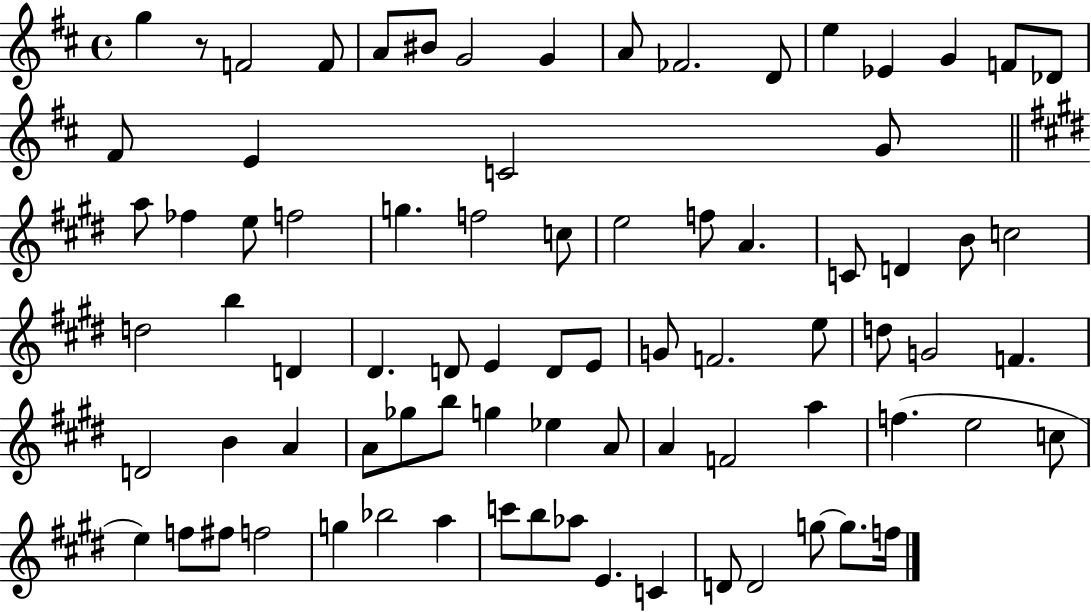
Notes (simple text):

G5/q R/e F4/h F4/e A4/e B#4/e G4/h G4/q A4/e Fb4/h. D4/e E5/q Eb4/q G4/q F4/e Db4/e F#4/e E4/q C4/h G4/e A5/e Fb5/q E5/e F5/h G5/q. F5/h C5/e E5/h F5/e A4/q. C4/e D4/q B4/e C5/h D5/h B5/q D4/q D#4/q. D4/e E4/q D4/e E4/e G4/e F4/h. E5/e D5/e G4/h F4/q. D4/h B4/q A4/q A4/e Gb5/e B5/e G5/q Eb5/q A4/e A4/q F4/h A5/q F5/q. E5/h C5/e E5/q F5/e F#5/e F5/h G5/q Bb5/h A5/q C6/e B5/e Ab5/e E4/q. C4/q D4/e D4/h G5/e G5/e. F5/s